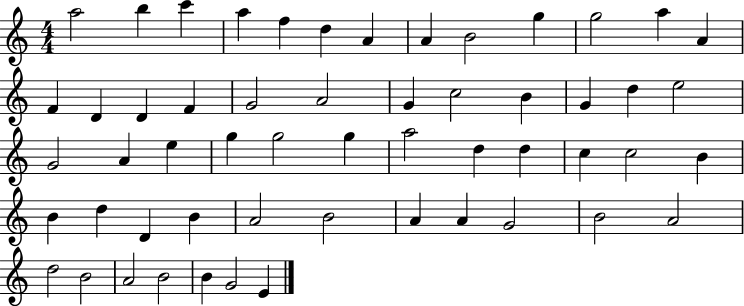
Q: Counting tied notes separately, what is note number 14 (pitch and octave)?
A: F4